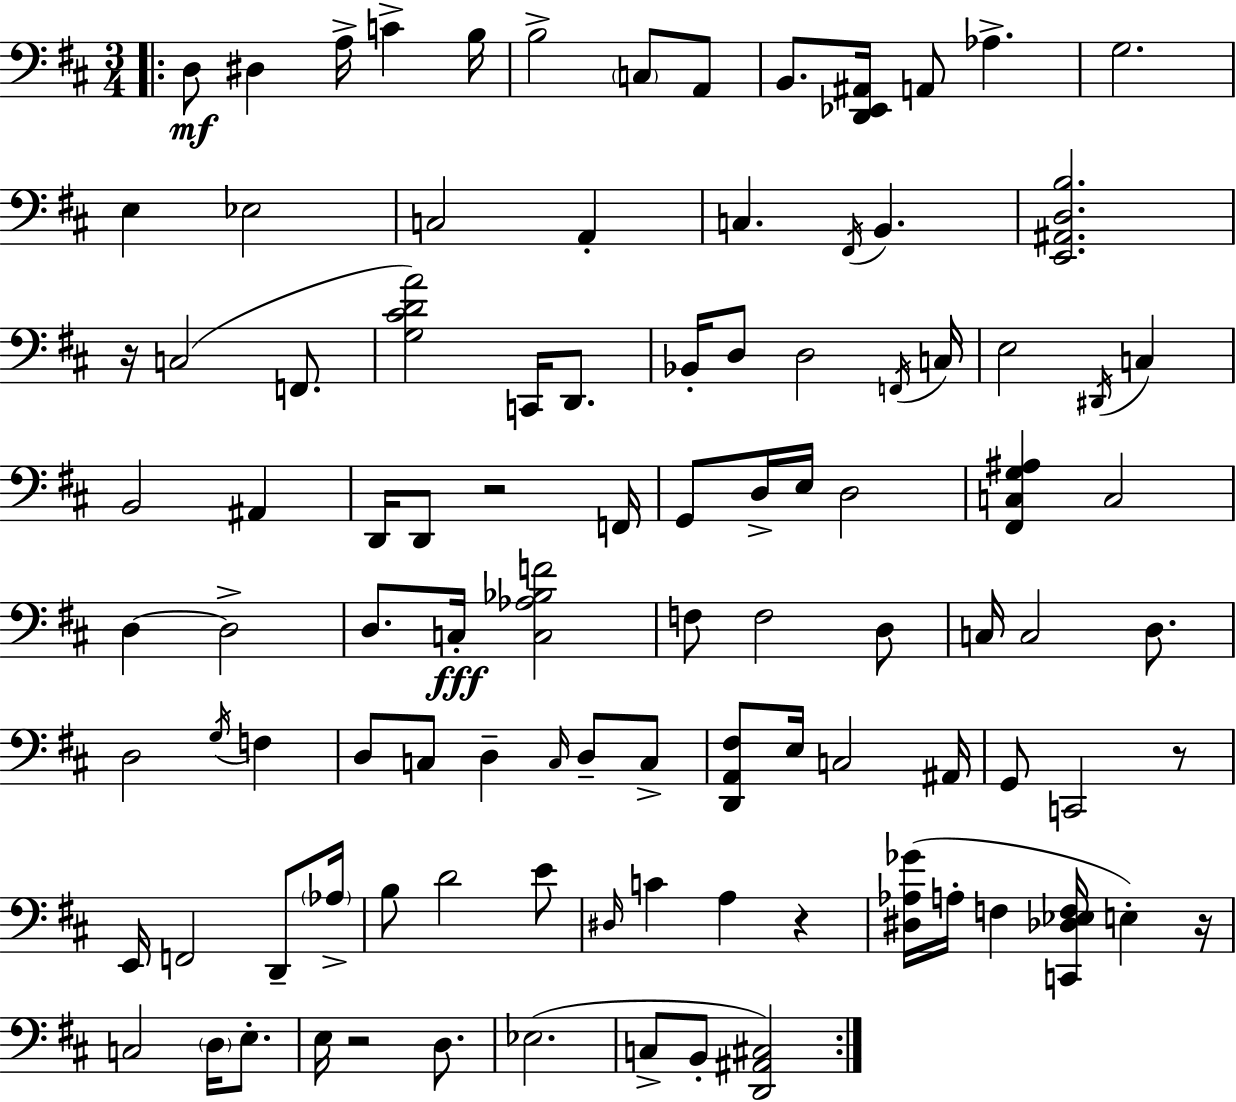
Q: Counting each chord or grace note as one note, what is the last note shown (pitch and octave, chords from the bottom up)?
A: [D2,A#2,C#3]